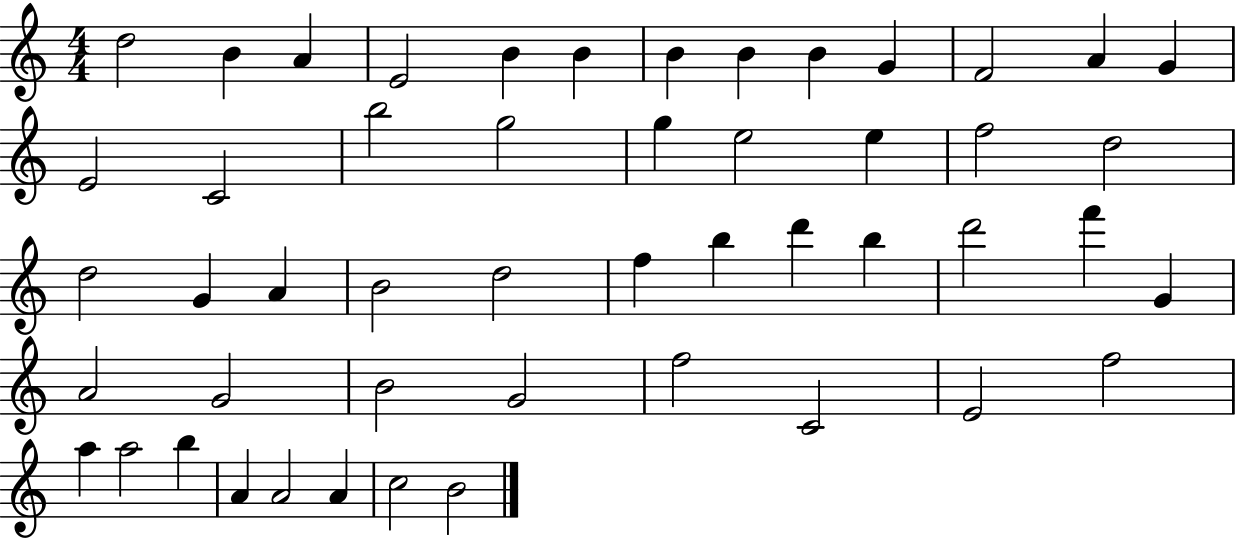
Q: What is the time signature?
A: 4/4